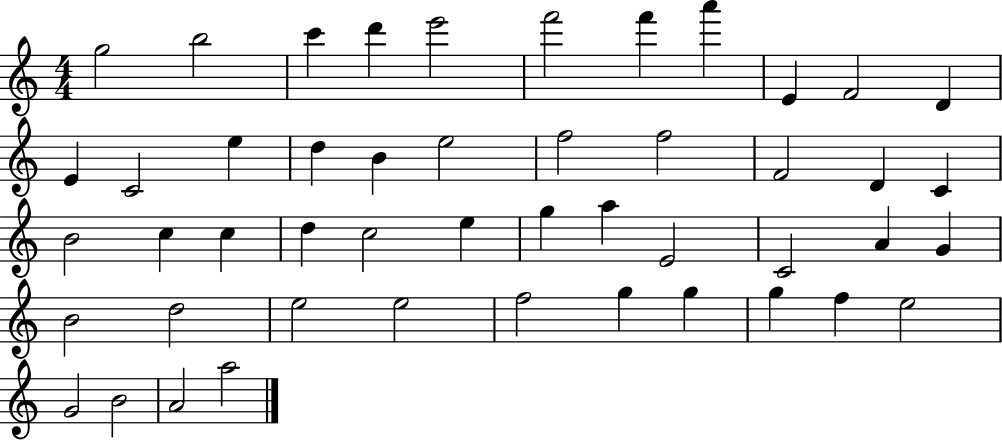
X:1
T:
M:4/4
L:1/8
K:C
g4 b4 | c'2 d'2 e'4 | f'4 f'2 a'2 | E2 F4 D2 |
E2 C4 e2 | d2 B2 e4 | f4 f4 | F4 D2 C2 |
B4 c2 c2 | d2 c4 e2 | g2 a2 E4 | C4 A2 G2 |
B4 d4 | e4 e4 | f4 g2 g2 | g2 f2 e4 |
G4 B4 | A4 a4 |]